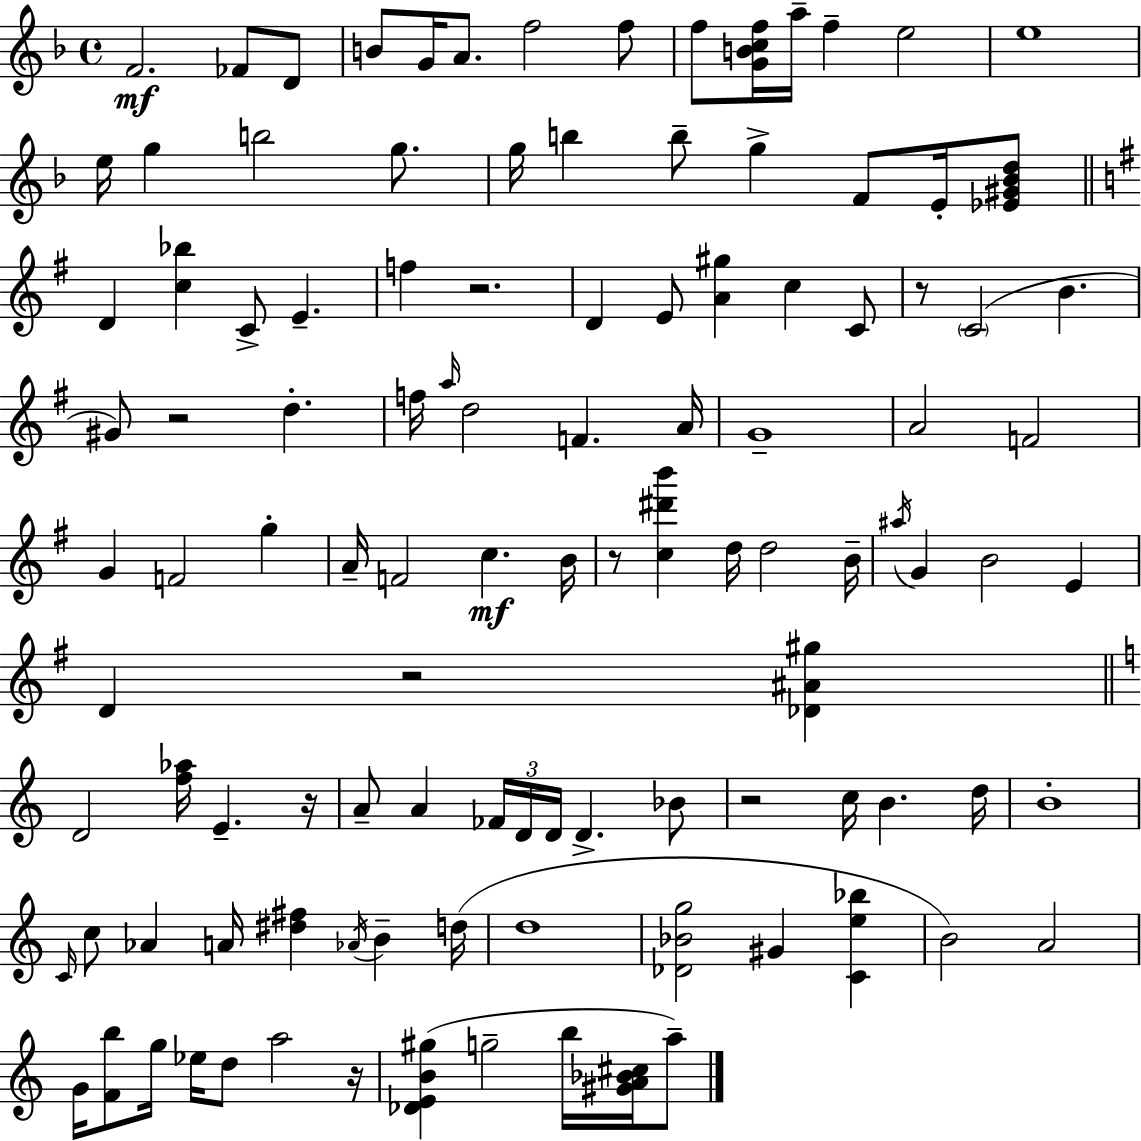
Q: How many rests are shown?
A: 8